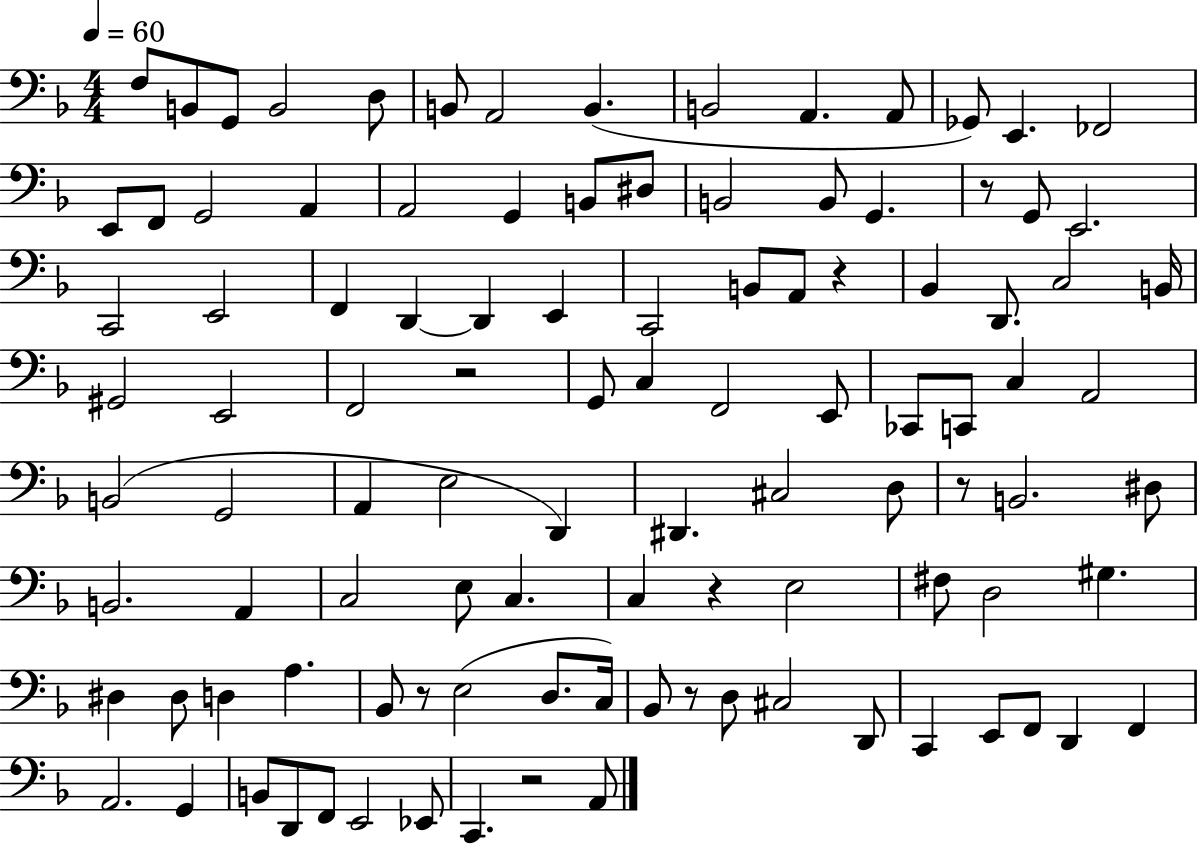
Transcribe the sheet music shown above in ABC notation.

X:1
T:
M:4/4
L:1/8
Q:1/4=60
K:F clef=bass
F, =B,, G,, =B,,4 D, | =B,, A,,4 (=B,,3 | =B,,4 A,,3 A,, | _G,,) E,,3 _F,,4 |
E,, F,, G,,4 A,,2 | A,,4 G,,2 =B,, ^D, | =B,,4 =B,, G,,3 | z G,, E,,6 |
C,,4 E,,4 | F,,2 D,,2- D,,2 E,,2 | C,,4 =B,, A,, z2 | B,,2 D,,3/2 C,4 =B,,/2 |
^G,,4 E,,4 | F,,4 z4 | G,, C,2 F,,4 E,, | _C,, =C,, =C,2 A,,4 |
(=B,,4 G,,4 | A,,2 E,4 D,,2) | ^D,,3 ^C,4 =D, | z =B,,6 ^D, |
=B,,6 A,,2 | C,4 E, C,3 | C,2 z2 E,4 | ^F, D,4 ^G,3 |
^D,2 ^D, =D,2 A,3 | B,, z (E,4 D,3/2 C,/2) | B,, z D, ^C,4 D,, | C,,2 E,, F,, D,,2 F,,2 |
A,,6 G,,2 | =B,, D,, F,, E,,4 _E,, | C,,3 z4 A,, |]